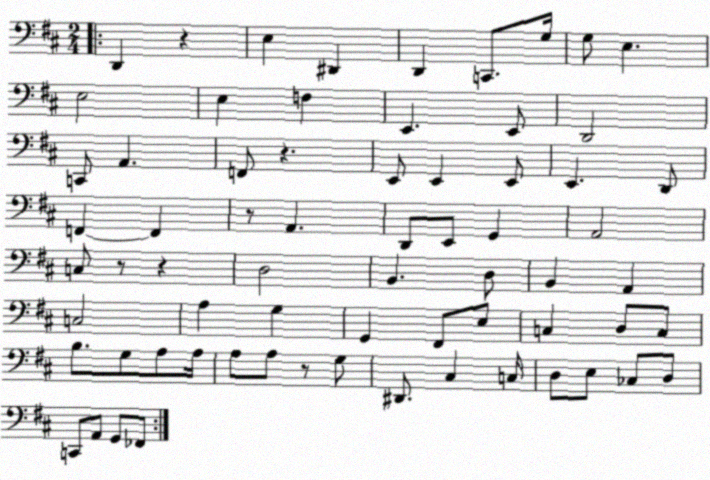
X:1
T:
M:2/4
L:1/8
K:D clef=bass
|: D,,2 z2 | E,2 ^D,,2 | D,,2 =C,,3/2 G,/2 | G, E,3 |
E,4 | E,2 =F,2 | E,,3 E,, | D,,4 |
=C,, A,,3 | =F,, z3 | E,, E,,2 E,, | E,,3 D,, |
=F,,2- =F,,2 | z A,,3 | D,, E,, G,,2 | A,,4 |
=C, z z2 | D,4 | B,,3 D, | B,,2 A,,2 |
=C,4 | A,2 G,2 | G,,2 F,, E, | =C,2 D, =C, |
B,3/2 G, A, A,/2 | A, A, z G, | ^D,,3/2 C,2 =C,/2 | D, E, _C, D, |
=C,, A,, G,, _F,, :|